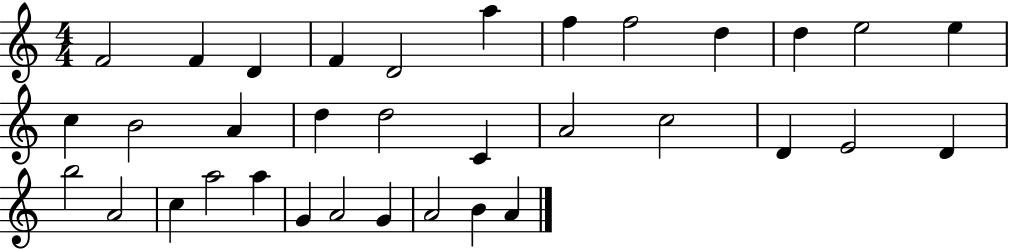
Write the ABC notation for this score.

X:1
T:
M:4/4
L:1/8
K:C
F4 F2 D2 | F2 D4 a2 | f2 f4 d2 | d2 e4 e2 |
c2 B4 A2 | d2 d4 C2 | A4 c4 | D2 E4 D2 |
b4 A4 | c2 a4 a2 | G2 A4 G2 | A4 B2 A2 |]